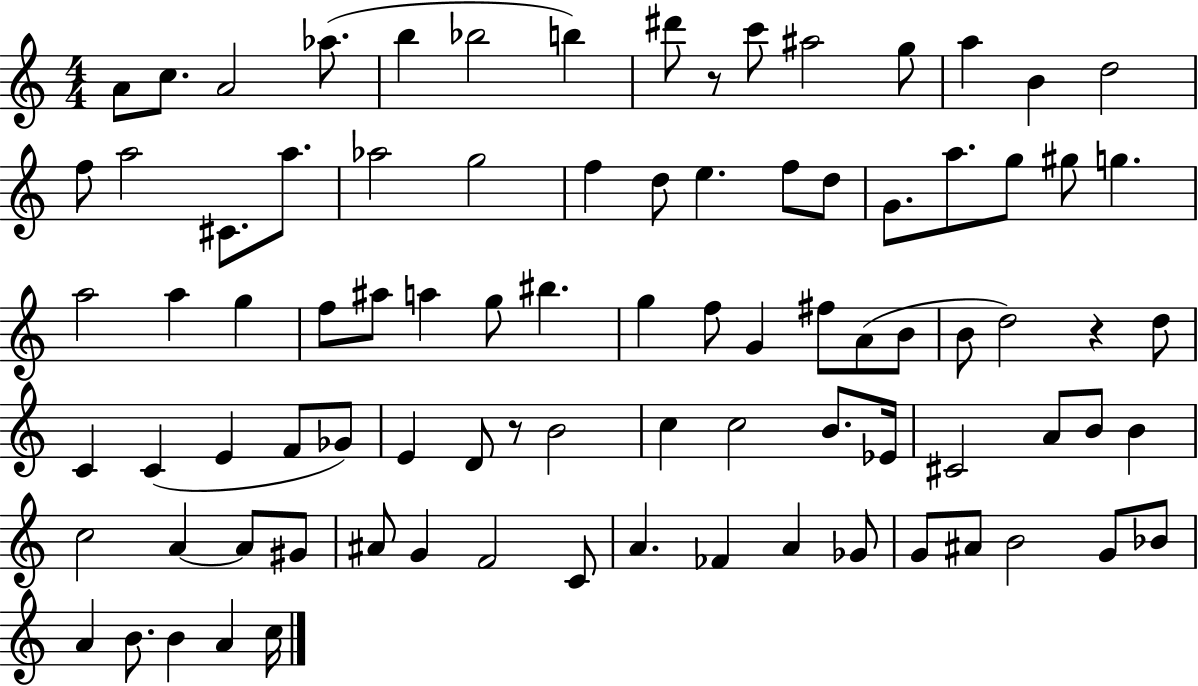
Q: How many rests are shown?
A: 3